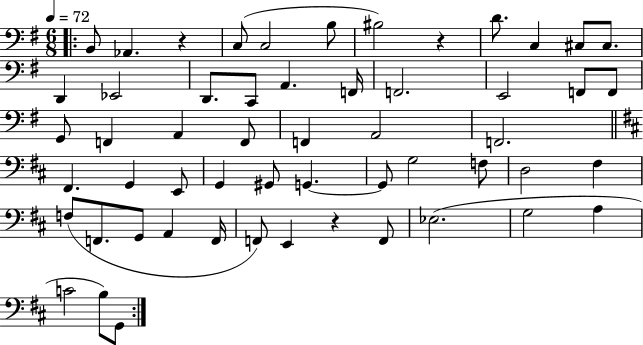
X:1
T:
M:6/8
L:1/8
Q:1/4=72
K:G clef=bass
|: B,, _A,,3 z2 | (C, C,4 B, | ^B,4) z2 | D3/2 C,2 ^C, ^C,3/2 |
D,,2 _E,,4 | D,,3/2 C,, A,,3 =F,,/2 | =F,,6 | E,,4 =F,, =F,, |
G,, =F,,2 A,,2 =F,, | =F,,2 A,,4 | =F,,6 ||
K:D clef=bass
F,,3 G,,2 E,, | G,,2 ^G,, =G,,3- | G,, G,4 =F, | D,4 F,2 |
(=F, =F,,3/2 G,, A,,2 =F,,/2 | =F,,) E,,2 z2 =F,, | (_E,6 | G,4 A,2 |
=C4 B,) G,, :|